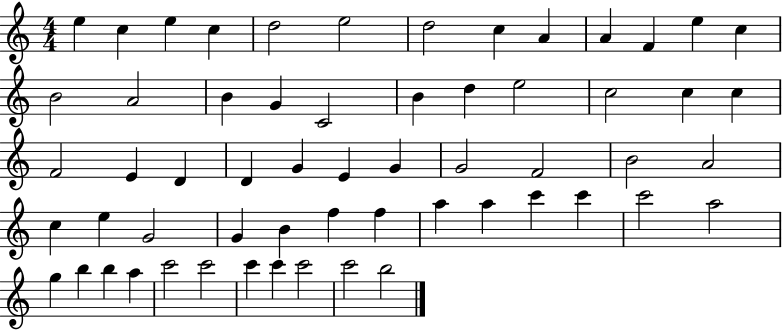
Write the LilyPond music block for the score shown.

{
  \clef treble
  \numericTimeSignature
  \time 4/4
  \key c \major
  e''4 c''4 e''4 c''4 | d''2 e''2 | d''2 c''4 a'4 | a'4 f'4 e''4 c''4 | \break b'2 a'2 | b'4 g'4 c'2 | b'4 d''4 e''2 | c''2 c''4 c''4 | \break f'2 e'4 d'4 | d'4 g'4 e'4 g'4 | g'2 f'2 | b'2 a'2 | \break c''4 e''4 g'2 | g'4 b'4 f''4 f''4 | a''4 a''4 c'''4 c'''4 | c'''2 a''2 | \break g''4 b''4 b''4 a''4 | c'''2 c'''2 | c'''4 c'''4 c'''2 | c'''2 b''2 | \break \bar "|."
}